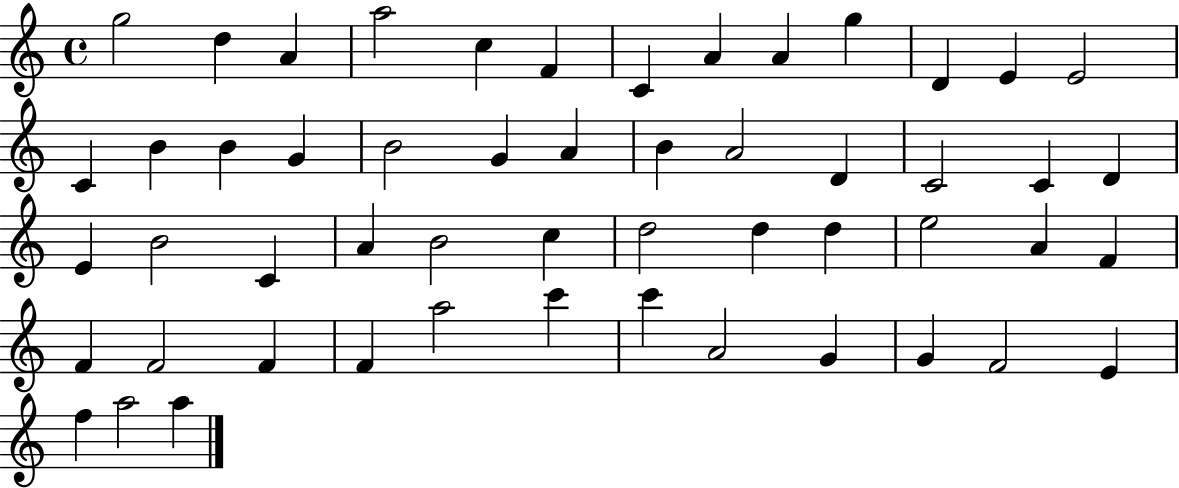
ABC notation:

X:1
T:
M:C
L:1/8
K:C
g4 d2 A2 | a4 c2 F2 | C2 A2 A2 g2 | D2 E2 E4 |
C2 B2 B2 G2 | B4 G2 A2 | B2 A4 D2 | C4 C2 D2 |
E2 B4 C2 | A2 B4 c2 | d4 d2 d2 | e4 A2 F2 |
F2 F4 F2 | F2 a4 c'2 | c'2 A4 G2 | G2 F4 E2 |
f2 a4 a2 |]